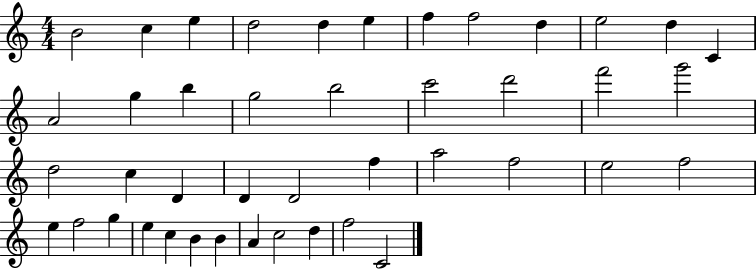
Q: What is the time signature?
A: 4/4